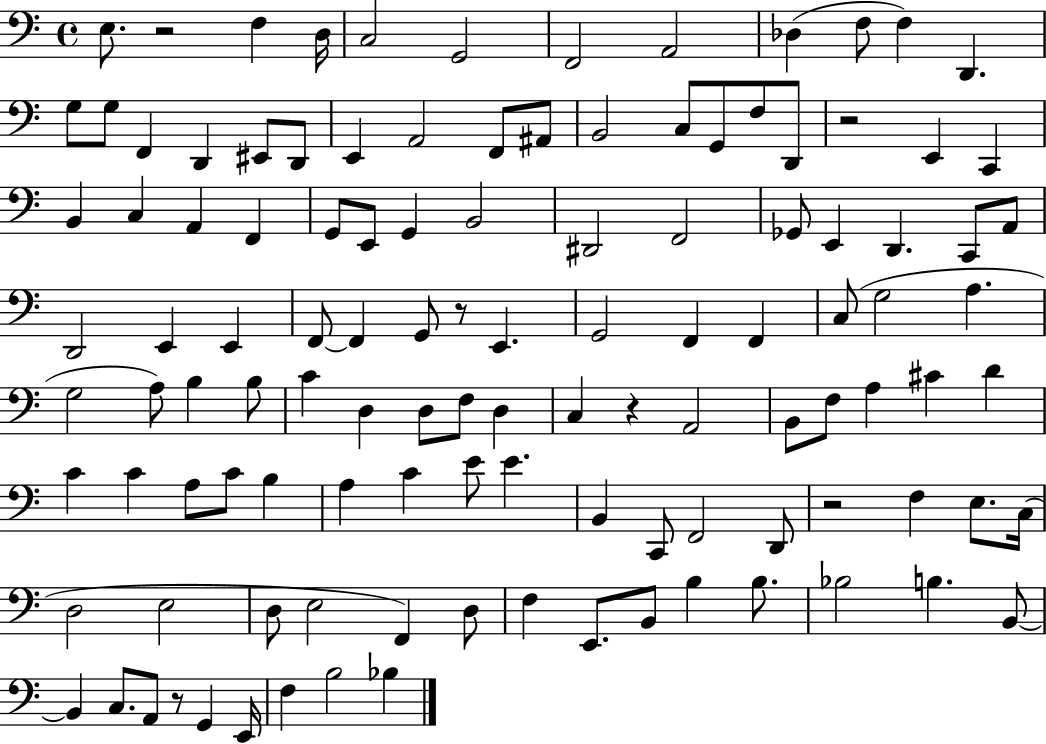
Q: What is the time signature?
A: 4/4